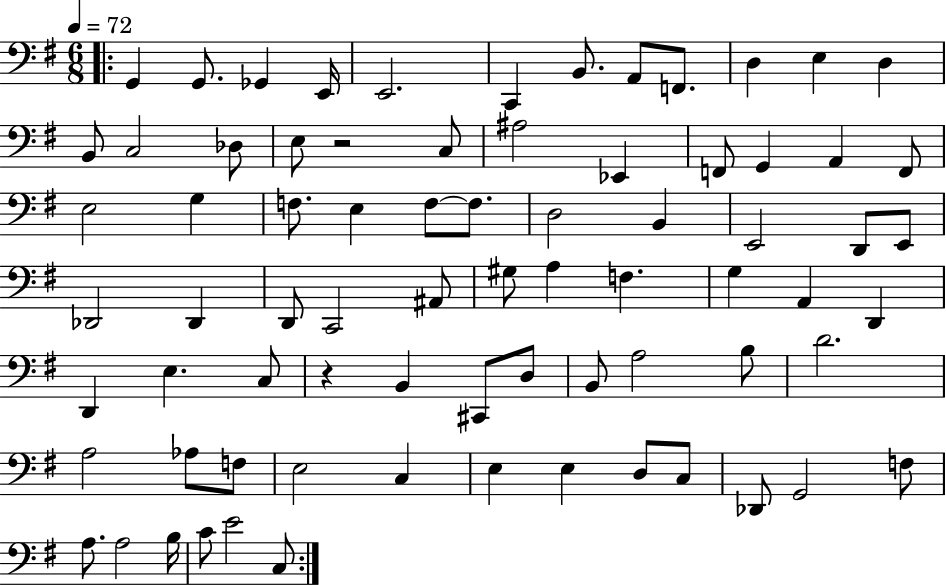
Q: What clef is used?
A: bass